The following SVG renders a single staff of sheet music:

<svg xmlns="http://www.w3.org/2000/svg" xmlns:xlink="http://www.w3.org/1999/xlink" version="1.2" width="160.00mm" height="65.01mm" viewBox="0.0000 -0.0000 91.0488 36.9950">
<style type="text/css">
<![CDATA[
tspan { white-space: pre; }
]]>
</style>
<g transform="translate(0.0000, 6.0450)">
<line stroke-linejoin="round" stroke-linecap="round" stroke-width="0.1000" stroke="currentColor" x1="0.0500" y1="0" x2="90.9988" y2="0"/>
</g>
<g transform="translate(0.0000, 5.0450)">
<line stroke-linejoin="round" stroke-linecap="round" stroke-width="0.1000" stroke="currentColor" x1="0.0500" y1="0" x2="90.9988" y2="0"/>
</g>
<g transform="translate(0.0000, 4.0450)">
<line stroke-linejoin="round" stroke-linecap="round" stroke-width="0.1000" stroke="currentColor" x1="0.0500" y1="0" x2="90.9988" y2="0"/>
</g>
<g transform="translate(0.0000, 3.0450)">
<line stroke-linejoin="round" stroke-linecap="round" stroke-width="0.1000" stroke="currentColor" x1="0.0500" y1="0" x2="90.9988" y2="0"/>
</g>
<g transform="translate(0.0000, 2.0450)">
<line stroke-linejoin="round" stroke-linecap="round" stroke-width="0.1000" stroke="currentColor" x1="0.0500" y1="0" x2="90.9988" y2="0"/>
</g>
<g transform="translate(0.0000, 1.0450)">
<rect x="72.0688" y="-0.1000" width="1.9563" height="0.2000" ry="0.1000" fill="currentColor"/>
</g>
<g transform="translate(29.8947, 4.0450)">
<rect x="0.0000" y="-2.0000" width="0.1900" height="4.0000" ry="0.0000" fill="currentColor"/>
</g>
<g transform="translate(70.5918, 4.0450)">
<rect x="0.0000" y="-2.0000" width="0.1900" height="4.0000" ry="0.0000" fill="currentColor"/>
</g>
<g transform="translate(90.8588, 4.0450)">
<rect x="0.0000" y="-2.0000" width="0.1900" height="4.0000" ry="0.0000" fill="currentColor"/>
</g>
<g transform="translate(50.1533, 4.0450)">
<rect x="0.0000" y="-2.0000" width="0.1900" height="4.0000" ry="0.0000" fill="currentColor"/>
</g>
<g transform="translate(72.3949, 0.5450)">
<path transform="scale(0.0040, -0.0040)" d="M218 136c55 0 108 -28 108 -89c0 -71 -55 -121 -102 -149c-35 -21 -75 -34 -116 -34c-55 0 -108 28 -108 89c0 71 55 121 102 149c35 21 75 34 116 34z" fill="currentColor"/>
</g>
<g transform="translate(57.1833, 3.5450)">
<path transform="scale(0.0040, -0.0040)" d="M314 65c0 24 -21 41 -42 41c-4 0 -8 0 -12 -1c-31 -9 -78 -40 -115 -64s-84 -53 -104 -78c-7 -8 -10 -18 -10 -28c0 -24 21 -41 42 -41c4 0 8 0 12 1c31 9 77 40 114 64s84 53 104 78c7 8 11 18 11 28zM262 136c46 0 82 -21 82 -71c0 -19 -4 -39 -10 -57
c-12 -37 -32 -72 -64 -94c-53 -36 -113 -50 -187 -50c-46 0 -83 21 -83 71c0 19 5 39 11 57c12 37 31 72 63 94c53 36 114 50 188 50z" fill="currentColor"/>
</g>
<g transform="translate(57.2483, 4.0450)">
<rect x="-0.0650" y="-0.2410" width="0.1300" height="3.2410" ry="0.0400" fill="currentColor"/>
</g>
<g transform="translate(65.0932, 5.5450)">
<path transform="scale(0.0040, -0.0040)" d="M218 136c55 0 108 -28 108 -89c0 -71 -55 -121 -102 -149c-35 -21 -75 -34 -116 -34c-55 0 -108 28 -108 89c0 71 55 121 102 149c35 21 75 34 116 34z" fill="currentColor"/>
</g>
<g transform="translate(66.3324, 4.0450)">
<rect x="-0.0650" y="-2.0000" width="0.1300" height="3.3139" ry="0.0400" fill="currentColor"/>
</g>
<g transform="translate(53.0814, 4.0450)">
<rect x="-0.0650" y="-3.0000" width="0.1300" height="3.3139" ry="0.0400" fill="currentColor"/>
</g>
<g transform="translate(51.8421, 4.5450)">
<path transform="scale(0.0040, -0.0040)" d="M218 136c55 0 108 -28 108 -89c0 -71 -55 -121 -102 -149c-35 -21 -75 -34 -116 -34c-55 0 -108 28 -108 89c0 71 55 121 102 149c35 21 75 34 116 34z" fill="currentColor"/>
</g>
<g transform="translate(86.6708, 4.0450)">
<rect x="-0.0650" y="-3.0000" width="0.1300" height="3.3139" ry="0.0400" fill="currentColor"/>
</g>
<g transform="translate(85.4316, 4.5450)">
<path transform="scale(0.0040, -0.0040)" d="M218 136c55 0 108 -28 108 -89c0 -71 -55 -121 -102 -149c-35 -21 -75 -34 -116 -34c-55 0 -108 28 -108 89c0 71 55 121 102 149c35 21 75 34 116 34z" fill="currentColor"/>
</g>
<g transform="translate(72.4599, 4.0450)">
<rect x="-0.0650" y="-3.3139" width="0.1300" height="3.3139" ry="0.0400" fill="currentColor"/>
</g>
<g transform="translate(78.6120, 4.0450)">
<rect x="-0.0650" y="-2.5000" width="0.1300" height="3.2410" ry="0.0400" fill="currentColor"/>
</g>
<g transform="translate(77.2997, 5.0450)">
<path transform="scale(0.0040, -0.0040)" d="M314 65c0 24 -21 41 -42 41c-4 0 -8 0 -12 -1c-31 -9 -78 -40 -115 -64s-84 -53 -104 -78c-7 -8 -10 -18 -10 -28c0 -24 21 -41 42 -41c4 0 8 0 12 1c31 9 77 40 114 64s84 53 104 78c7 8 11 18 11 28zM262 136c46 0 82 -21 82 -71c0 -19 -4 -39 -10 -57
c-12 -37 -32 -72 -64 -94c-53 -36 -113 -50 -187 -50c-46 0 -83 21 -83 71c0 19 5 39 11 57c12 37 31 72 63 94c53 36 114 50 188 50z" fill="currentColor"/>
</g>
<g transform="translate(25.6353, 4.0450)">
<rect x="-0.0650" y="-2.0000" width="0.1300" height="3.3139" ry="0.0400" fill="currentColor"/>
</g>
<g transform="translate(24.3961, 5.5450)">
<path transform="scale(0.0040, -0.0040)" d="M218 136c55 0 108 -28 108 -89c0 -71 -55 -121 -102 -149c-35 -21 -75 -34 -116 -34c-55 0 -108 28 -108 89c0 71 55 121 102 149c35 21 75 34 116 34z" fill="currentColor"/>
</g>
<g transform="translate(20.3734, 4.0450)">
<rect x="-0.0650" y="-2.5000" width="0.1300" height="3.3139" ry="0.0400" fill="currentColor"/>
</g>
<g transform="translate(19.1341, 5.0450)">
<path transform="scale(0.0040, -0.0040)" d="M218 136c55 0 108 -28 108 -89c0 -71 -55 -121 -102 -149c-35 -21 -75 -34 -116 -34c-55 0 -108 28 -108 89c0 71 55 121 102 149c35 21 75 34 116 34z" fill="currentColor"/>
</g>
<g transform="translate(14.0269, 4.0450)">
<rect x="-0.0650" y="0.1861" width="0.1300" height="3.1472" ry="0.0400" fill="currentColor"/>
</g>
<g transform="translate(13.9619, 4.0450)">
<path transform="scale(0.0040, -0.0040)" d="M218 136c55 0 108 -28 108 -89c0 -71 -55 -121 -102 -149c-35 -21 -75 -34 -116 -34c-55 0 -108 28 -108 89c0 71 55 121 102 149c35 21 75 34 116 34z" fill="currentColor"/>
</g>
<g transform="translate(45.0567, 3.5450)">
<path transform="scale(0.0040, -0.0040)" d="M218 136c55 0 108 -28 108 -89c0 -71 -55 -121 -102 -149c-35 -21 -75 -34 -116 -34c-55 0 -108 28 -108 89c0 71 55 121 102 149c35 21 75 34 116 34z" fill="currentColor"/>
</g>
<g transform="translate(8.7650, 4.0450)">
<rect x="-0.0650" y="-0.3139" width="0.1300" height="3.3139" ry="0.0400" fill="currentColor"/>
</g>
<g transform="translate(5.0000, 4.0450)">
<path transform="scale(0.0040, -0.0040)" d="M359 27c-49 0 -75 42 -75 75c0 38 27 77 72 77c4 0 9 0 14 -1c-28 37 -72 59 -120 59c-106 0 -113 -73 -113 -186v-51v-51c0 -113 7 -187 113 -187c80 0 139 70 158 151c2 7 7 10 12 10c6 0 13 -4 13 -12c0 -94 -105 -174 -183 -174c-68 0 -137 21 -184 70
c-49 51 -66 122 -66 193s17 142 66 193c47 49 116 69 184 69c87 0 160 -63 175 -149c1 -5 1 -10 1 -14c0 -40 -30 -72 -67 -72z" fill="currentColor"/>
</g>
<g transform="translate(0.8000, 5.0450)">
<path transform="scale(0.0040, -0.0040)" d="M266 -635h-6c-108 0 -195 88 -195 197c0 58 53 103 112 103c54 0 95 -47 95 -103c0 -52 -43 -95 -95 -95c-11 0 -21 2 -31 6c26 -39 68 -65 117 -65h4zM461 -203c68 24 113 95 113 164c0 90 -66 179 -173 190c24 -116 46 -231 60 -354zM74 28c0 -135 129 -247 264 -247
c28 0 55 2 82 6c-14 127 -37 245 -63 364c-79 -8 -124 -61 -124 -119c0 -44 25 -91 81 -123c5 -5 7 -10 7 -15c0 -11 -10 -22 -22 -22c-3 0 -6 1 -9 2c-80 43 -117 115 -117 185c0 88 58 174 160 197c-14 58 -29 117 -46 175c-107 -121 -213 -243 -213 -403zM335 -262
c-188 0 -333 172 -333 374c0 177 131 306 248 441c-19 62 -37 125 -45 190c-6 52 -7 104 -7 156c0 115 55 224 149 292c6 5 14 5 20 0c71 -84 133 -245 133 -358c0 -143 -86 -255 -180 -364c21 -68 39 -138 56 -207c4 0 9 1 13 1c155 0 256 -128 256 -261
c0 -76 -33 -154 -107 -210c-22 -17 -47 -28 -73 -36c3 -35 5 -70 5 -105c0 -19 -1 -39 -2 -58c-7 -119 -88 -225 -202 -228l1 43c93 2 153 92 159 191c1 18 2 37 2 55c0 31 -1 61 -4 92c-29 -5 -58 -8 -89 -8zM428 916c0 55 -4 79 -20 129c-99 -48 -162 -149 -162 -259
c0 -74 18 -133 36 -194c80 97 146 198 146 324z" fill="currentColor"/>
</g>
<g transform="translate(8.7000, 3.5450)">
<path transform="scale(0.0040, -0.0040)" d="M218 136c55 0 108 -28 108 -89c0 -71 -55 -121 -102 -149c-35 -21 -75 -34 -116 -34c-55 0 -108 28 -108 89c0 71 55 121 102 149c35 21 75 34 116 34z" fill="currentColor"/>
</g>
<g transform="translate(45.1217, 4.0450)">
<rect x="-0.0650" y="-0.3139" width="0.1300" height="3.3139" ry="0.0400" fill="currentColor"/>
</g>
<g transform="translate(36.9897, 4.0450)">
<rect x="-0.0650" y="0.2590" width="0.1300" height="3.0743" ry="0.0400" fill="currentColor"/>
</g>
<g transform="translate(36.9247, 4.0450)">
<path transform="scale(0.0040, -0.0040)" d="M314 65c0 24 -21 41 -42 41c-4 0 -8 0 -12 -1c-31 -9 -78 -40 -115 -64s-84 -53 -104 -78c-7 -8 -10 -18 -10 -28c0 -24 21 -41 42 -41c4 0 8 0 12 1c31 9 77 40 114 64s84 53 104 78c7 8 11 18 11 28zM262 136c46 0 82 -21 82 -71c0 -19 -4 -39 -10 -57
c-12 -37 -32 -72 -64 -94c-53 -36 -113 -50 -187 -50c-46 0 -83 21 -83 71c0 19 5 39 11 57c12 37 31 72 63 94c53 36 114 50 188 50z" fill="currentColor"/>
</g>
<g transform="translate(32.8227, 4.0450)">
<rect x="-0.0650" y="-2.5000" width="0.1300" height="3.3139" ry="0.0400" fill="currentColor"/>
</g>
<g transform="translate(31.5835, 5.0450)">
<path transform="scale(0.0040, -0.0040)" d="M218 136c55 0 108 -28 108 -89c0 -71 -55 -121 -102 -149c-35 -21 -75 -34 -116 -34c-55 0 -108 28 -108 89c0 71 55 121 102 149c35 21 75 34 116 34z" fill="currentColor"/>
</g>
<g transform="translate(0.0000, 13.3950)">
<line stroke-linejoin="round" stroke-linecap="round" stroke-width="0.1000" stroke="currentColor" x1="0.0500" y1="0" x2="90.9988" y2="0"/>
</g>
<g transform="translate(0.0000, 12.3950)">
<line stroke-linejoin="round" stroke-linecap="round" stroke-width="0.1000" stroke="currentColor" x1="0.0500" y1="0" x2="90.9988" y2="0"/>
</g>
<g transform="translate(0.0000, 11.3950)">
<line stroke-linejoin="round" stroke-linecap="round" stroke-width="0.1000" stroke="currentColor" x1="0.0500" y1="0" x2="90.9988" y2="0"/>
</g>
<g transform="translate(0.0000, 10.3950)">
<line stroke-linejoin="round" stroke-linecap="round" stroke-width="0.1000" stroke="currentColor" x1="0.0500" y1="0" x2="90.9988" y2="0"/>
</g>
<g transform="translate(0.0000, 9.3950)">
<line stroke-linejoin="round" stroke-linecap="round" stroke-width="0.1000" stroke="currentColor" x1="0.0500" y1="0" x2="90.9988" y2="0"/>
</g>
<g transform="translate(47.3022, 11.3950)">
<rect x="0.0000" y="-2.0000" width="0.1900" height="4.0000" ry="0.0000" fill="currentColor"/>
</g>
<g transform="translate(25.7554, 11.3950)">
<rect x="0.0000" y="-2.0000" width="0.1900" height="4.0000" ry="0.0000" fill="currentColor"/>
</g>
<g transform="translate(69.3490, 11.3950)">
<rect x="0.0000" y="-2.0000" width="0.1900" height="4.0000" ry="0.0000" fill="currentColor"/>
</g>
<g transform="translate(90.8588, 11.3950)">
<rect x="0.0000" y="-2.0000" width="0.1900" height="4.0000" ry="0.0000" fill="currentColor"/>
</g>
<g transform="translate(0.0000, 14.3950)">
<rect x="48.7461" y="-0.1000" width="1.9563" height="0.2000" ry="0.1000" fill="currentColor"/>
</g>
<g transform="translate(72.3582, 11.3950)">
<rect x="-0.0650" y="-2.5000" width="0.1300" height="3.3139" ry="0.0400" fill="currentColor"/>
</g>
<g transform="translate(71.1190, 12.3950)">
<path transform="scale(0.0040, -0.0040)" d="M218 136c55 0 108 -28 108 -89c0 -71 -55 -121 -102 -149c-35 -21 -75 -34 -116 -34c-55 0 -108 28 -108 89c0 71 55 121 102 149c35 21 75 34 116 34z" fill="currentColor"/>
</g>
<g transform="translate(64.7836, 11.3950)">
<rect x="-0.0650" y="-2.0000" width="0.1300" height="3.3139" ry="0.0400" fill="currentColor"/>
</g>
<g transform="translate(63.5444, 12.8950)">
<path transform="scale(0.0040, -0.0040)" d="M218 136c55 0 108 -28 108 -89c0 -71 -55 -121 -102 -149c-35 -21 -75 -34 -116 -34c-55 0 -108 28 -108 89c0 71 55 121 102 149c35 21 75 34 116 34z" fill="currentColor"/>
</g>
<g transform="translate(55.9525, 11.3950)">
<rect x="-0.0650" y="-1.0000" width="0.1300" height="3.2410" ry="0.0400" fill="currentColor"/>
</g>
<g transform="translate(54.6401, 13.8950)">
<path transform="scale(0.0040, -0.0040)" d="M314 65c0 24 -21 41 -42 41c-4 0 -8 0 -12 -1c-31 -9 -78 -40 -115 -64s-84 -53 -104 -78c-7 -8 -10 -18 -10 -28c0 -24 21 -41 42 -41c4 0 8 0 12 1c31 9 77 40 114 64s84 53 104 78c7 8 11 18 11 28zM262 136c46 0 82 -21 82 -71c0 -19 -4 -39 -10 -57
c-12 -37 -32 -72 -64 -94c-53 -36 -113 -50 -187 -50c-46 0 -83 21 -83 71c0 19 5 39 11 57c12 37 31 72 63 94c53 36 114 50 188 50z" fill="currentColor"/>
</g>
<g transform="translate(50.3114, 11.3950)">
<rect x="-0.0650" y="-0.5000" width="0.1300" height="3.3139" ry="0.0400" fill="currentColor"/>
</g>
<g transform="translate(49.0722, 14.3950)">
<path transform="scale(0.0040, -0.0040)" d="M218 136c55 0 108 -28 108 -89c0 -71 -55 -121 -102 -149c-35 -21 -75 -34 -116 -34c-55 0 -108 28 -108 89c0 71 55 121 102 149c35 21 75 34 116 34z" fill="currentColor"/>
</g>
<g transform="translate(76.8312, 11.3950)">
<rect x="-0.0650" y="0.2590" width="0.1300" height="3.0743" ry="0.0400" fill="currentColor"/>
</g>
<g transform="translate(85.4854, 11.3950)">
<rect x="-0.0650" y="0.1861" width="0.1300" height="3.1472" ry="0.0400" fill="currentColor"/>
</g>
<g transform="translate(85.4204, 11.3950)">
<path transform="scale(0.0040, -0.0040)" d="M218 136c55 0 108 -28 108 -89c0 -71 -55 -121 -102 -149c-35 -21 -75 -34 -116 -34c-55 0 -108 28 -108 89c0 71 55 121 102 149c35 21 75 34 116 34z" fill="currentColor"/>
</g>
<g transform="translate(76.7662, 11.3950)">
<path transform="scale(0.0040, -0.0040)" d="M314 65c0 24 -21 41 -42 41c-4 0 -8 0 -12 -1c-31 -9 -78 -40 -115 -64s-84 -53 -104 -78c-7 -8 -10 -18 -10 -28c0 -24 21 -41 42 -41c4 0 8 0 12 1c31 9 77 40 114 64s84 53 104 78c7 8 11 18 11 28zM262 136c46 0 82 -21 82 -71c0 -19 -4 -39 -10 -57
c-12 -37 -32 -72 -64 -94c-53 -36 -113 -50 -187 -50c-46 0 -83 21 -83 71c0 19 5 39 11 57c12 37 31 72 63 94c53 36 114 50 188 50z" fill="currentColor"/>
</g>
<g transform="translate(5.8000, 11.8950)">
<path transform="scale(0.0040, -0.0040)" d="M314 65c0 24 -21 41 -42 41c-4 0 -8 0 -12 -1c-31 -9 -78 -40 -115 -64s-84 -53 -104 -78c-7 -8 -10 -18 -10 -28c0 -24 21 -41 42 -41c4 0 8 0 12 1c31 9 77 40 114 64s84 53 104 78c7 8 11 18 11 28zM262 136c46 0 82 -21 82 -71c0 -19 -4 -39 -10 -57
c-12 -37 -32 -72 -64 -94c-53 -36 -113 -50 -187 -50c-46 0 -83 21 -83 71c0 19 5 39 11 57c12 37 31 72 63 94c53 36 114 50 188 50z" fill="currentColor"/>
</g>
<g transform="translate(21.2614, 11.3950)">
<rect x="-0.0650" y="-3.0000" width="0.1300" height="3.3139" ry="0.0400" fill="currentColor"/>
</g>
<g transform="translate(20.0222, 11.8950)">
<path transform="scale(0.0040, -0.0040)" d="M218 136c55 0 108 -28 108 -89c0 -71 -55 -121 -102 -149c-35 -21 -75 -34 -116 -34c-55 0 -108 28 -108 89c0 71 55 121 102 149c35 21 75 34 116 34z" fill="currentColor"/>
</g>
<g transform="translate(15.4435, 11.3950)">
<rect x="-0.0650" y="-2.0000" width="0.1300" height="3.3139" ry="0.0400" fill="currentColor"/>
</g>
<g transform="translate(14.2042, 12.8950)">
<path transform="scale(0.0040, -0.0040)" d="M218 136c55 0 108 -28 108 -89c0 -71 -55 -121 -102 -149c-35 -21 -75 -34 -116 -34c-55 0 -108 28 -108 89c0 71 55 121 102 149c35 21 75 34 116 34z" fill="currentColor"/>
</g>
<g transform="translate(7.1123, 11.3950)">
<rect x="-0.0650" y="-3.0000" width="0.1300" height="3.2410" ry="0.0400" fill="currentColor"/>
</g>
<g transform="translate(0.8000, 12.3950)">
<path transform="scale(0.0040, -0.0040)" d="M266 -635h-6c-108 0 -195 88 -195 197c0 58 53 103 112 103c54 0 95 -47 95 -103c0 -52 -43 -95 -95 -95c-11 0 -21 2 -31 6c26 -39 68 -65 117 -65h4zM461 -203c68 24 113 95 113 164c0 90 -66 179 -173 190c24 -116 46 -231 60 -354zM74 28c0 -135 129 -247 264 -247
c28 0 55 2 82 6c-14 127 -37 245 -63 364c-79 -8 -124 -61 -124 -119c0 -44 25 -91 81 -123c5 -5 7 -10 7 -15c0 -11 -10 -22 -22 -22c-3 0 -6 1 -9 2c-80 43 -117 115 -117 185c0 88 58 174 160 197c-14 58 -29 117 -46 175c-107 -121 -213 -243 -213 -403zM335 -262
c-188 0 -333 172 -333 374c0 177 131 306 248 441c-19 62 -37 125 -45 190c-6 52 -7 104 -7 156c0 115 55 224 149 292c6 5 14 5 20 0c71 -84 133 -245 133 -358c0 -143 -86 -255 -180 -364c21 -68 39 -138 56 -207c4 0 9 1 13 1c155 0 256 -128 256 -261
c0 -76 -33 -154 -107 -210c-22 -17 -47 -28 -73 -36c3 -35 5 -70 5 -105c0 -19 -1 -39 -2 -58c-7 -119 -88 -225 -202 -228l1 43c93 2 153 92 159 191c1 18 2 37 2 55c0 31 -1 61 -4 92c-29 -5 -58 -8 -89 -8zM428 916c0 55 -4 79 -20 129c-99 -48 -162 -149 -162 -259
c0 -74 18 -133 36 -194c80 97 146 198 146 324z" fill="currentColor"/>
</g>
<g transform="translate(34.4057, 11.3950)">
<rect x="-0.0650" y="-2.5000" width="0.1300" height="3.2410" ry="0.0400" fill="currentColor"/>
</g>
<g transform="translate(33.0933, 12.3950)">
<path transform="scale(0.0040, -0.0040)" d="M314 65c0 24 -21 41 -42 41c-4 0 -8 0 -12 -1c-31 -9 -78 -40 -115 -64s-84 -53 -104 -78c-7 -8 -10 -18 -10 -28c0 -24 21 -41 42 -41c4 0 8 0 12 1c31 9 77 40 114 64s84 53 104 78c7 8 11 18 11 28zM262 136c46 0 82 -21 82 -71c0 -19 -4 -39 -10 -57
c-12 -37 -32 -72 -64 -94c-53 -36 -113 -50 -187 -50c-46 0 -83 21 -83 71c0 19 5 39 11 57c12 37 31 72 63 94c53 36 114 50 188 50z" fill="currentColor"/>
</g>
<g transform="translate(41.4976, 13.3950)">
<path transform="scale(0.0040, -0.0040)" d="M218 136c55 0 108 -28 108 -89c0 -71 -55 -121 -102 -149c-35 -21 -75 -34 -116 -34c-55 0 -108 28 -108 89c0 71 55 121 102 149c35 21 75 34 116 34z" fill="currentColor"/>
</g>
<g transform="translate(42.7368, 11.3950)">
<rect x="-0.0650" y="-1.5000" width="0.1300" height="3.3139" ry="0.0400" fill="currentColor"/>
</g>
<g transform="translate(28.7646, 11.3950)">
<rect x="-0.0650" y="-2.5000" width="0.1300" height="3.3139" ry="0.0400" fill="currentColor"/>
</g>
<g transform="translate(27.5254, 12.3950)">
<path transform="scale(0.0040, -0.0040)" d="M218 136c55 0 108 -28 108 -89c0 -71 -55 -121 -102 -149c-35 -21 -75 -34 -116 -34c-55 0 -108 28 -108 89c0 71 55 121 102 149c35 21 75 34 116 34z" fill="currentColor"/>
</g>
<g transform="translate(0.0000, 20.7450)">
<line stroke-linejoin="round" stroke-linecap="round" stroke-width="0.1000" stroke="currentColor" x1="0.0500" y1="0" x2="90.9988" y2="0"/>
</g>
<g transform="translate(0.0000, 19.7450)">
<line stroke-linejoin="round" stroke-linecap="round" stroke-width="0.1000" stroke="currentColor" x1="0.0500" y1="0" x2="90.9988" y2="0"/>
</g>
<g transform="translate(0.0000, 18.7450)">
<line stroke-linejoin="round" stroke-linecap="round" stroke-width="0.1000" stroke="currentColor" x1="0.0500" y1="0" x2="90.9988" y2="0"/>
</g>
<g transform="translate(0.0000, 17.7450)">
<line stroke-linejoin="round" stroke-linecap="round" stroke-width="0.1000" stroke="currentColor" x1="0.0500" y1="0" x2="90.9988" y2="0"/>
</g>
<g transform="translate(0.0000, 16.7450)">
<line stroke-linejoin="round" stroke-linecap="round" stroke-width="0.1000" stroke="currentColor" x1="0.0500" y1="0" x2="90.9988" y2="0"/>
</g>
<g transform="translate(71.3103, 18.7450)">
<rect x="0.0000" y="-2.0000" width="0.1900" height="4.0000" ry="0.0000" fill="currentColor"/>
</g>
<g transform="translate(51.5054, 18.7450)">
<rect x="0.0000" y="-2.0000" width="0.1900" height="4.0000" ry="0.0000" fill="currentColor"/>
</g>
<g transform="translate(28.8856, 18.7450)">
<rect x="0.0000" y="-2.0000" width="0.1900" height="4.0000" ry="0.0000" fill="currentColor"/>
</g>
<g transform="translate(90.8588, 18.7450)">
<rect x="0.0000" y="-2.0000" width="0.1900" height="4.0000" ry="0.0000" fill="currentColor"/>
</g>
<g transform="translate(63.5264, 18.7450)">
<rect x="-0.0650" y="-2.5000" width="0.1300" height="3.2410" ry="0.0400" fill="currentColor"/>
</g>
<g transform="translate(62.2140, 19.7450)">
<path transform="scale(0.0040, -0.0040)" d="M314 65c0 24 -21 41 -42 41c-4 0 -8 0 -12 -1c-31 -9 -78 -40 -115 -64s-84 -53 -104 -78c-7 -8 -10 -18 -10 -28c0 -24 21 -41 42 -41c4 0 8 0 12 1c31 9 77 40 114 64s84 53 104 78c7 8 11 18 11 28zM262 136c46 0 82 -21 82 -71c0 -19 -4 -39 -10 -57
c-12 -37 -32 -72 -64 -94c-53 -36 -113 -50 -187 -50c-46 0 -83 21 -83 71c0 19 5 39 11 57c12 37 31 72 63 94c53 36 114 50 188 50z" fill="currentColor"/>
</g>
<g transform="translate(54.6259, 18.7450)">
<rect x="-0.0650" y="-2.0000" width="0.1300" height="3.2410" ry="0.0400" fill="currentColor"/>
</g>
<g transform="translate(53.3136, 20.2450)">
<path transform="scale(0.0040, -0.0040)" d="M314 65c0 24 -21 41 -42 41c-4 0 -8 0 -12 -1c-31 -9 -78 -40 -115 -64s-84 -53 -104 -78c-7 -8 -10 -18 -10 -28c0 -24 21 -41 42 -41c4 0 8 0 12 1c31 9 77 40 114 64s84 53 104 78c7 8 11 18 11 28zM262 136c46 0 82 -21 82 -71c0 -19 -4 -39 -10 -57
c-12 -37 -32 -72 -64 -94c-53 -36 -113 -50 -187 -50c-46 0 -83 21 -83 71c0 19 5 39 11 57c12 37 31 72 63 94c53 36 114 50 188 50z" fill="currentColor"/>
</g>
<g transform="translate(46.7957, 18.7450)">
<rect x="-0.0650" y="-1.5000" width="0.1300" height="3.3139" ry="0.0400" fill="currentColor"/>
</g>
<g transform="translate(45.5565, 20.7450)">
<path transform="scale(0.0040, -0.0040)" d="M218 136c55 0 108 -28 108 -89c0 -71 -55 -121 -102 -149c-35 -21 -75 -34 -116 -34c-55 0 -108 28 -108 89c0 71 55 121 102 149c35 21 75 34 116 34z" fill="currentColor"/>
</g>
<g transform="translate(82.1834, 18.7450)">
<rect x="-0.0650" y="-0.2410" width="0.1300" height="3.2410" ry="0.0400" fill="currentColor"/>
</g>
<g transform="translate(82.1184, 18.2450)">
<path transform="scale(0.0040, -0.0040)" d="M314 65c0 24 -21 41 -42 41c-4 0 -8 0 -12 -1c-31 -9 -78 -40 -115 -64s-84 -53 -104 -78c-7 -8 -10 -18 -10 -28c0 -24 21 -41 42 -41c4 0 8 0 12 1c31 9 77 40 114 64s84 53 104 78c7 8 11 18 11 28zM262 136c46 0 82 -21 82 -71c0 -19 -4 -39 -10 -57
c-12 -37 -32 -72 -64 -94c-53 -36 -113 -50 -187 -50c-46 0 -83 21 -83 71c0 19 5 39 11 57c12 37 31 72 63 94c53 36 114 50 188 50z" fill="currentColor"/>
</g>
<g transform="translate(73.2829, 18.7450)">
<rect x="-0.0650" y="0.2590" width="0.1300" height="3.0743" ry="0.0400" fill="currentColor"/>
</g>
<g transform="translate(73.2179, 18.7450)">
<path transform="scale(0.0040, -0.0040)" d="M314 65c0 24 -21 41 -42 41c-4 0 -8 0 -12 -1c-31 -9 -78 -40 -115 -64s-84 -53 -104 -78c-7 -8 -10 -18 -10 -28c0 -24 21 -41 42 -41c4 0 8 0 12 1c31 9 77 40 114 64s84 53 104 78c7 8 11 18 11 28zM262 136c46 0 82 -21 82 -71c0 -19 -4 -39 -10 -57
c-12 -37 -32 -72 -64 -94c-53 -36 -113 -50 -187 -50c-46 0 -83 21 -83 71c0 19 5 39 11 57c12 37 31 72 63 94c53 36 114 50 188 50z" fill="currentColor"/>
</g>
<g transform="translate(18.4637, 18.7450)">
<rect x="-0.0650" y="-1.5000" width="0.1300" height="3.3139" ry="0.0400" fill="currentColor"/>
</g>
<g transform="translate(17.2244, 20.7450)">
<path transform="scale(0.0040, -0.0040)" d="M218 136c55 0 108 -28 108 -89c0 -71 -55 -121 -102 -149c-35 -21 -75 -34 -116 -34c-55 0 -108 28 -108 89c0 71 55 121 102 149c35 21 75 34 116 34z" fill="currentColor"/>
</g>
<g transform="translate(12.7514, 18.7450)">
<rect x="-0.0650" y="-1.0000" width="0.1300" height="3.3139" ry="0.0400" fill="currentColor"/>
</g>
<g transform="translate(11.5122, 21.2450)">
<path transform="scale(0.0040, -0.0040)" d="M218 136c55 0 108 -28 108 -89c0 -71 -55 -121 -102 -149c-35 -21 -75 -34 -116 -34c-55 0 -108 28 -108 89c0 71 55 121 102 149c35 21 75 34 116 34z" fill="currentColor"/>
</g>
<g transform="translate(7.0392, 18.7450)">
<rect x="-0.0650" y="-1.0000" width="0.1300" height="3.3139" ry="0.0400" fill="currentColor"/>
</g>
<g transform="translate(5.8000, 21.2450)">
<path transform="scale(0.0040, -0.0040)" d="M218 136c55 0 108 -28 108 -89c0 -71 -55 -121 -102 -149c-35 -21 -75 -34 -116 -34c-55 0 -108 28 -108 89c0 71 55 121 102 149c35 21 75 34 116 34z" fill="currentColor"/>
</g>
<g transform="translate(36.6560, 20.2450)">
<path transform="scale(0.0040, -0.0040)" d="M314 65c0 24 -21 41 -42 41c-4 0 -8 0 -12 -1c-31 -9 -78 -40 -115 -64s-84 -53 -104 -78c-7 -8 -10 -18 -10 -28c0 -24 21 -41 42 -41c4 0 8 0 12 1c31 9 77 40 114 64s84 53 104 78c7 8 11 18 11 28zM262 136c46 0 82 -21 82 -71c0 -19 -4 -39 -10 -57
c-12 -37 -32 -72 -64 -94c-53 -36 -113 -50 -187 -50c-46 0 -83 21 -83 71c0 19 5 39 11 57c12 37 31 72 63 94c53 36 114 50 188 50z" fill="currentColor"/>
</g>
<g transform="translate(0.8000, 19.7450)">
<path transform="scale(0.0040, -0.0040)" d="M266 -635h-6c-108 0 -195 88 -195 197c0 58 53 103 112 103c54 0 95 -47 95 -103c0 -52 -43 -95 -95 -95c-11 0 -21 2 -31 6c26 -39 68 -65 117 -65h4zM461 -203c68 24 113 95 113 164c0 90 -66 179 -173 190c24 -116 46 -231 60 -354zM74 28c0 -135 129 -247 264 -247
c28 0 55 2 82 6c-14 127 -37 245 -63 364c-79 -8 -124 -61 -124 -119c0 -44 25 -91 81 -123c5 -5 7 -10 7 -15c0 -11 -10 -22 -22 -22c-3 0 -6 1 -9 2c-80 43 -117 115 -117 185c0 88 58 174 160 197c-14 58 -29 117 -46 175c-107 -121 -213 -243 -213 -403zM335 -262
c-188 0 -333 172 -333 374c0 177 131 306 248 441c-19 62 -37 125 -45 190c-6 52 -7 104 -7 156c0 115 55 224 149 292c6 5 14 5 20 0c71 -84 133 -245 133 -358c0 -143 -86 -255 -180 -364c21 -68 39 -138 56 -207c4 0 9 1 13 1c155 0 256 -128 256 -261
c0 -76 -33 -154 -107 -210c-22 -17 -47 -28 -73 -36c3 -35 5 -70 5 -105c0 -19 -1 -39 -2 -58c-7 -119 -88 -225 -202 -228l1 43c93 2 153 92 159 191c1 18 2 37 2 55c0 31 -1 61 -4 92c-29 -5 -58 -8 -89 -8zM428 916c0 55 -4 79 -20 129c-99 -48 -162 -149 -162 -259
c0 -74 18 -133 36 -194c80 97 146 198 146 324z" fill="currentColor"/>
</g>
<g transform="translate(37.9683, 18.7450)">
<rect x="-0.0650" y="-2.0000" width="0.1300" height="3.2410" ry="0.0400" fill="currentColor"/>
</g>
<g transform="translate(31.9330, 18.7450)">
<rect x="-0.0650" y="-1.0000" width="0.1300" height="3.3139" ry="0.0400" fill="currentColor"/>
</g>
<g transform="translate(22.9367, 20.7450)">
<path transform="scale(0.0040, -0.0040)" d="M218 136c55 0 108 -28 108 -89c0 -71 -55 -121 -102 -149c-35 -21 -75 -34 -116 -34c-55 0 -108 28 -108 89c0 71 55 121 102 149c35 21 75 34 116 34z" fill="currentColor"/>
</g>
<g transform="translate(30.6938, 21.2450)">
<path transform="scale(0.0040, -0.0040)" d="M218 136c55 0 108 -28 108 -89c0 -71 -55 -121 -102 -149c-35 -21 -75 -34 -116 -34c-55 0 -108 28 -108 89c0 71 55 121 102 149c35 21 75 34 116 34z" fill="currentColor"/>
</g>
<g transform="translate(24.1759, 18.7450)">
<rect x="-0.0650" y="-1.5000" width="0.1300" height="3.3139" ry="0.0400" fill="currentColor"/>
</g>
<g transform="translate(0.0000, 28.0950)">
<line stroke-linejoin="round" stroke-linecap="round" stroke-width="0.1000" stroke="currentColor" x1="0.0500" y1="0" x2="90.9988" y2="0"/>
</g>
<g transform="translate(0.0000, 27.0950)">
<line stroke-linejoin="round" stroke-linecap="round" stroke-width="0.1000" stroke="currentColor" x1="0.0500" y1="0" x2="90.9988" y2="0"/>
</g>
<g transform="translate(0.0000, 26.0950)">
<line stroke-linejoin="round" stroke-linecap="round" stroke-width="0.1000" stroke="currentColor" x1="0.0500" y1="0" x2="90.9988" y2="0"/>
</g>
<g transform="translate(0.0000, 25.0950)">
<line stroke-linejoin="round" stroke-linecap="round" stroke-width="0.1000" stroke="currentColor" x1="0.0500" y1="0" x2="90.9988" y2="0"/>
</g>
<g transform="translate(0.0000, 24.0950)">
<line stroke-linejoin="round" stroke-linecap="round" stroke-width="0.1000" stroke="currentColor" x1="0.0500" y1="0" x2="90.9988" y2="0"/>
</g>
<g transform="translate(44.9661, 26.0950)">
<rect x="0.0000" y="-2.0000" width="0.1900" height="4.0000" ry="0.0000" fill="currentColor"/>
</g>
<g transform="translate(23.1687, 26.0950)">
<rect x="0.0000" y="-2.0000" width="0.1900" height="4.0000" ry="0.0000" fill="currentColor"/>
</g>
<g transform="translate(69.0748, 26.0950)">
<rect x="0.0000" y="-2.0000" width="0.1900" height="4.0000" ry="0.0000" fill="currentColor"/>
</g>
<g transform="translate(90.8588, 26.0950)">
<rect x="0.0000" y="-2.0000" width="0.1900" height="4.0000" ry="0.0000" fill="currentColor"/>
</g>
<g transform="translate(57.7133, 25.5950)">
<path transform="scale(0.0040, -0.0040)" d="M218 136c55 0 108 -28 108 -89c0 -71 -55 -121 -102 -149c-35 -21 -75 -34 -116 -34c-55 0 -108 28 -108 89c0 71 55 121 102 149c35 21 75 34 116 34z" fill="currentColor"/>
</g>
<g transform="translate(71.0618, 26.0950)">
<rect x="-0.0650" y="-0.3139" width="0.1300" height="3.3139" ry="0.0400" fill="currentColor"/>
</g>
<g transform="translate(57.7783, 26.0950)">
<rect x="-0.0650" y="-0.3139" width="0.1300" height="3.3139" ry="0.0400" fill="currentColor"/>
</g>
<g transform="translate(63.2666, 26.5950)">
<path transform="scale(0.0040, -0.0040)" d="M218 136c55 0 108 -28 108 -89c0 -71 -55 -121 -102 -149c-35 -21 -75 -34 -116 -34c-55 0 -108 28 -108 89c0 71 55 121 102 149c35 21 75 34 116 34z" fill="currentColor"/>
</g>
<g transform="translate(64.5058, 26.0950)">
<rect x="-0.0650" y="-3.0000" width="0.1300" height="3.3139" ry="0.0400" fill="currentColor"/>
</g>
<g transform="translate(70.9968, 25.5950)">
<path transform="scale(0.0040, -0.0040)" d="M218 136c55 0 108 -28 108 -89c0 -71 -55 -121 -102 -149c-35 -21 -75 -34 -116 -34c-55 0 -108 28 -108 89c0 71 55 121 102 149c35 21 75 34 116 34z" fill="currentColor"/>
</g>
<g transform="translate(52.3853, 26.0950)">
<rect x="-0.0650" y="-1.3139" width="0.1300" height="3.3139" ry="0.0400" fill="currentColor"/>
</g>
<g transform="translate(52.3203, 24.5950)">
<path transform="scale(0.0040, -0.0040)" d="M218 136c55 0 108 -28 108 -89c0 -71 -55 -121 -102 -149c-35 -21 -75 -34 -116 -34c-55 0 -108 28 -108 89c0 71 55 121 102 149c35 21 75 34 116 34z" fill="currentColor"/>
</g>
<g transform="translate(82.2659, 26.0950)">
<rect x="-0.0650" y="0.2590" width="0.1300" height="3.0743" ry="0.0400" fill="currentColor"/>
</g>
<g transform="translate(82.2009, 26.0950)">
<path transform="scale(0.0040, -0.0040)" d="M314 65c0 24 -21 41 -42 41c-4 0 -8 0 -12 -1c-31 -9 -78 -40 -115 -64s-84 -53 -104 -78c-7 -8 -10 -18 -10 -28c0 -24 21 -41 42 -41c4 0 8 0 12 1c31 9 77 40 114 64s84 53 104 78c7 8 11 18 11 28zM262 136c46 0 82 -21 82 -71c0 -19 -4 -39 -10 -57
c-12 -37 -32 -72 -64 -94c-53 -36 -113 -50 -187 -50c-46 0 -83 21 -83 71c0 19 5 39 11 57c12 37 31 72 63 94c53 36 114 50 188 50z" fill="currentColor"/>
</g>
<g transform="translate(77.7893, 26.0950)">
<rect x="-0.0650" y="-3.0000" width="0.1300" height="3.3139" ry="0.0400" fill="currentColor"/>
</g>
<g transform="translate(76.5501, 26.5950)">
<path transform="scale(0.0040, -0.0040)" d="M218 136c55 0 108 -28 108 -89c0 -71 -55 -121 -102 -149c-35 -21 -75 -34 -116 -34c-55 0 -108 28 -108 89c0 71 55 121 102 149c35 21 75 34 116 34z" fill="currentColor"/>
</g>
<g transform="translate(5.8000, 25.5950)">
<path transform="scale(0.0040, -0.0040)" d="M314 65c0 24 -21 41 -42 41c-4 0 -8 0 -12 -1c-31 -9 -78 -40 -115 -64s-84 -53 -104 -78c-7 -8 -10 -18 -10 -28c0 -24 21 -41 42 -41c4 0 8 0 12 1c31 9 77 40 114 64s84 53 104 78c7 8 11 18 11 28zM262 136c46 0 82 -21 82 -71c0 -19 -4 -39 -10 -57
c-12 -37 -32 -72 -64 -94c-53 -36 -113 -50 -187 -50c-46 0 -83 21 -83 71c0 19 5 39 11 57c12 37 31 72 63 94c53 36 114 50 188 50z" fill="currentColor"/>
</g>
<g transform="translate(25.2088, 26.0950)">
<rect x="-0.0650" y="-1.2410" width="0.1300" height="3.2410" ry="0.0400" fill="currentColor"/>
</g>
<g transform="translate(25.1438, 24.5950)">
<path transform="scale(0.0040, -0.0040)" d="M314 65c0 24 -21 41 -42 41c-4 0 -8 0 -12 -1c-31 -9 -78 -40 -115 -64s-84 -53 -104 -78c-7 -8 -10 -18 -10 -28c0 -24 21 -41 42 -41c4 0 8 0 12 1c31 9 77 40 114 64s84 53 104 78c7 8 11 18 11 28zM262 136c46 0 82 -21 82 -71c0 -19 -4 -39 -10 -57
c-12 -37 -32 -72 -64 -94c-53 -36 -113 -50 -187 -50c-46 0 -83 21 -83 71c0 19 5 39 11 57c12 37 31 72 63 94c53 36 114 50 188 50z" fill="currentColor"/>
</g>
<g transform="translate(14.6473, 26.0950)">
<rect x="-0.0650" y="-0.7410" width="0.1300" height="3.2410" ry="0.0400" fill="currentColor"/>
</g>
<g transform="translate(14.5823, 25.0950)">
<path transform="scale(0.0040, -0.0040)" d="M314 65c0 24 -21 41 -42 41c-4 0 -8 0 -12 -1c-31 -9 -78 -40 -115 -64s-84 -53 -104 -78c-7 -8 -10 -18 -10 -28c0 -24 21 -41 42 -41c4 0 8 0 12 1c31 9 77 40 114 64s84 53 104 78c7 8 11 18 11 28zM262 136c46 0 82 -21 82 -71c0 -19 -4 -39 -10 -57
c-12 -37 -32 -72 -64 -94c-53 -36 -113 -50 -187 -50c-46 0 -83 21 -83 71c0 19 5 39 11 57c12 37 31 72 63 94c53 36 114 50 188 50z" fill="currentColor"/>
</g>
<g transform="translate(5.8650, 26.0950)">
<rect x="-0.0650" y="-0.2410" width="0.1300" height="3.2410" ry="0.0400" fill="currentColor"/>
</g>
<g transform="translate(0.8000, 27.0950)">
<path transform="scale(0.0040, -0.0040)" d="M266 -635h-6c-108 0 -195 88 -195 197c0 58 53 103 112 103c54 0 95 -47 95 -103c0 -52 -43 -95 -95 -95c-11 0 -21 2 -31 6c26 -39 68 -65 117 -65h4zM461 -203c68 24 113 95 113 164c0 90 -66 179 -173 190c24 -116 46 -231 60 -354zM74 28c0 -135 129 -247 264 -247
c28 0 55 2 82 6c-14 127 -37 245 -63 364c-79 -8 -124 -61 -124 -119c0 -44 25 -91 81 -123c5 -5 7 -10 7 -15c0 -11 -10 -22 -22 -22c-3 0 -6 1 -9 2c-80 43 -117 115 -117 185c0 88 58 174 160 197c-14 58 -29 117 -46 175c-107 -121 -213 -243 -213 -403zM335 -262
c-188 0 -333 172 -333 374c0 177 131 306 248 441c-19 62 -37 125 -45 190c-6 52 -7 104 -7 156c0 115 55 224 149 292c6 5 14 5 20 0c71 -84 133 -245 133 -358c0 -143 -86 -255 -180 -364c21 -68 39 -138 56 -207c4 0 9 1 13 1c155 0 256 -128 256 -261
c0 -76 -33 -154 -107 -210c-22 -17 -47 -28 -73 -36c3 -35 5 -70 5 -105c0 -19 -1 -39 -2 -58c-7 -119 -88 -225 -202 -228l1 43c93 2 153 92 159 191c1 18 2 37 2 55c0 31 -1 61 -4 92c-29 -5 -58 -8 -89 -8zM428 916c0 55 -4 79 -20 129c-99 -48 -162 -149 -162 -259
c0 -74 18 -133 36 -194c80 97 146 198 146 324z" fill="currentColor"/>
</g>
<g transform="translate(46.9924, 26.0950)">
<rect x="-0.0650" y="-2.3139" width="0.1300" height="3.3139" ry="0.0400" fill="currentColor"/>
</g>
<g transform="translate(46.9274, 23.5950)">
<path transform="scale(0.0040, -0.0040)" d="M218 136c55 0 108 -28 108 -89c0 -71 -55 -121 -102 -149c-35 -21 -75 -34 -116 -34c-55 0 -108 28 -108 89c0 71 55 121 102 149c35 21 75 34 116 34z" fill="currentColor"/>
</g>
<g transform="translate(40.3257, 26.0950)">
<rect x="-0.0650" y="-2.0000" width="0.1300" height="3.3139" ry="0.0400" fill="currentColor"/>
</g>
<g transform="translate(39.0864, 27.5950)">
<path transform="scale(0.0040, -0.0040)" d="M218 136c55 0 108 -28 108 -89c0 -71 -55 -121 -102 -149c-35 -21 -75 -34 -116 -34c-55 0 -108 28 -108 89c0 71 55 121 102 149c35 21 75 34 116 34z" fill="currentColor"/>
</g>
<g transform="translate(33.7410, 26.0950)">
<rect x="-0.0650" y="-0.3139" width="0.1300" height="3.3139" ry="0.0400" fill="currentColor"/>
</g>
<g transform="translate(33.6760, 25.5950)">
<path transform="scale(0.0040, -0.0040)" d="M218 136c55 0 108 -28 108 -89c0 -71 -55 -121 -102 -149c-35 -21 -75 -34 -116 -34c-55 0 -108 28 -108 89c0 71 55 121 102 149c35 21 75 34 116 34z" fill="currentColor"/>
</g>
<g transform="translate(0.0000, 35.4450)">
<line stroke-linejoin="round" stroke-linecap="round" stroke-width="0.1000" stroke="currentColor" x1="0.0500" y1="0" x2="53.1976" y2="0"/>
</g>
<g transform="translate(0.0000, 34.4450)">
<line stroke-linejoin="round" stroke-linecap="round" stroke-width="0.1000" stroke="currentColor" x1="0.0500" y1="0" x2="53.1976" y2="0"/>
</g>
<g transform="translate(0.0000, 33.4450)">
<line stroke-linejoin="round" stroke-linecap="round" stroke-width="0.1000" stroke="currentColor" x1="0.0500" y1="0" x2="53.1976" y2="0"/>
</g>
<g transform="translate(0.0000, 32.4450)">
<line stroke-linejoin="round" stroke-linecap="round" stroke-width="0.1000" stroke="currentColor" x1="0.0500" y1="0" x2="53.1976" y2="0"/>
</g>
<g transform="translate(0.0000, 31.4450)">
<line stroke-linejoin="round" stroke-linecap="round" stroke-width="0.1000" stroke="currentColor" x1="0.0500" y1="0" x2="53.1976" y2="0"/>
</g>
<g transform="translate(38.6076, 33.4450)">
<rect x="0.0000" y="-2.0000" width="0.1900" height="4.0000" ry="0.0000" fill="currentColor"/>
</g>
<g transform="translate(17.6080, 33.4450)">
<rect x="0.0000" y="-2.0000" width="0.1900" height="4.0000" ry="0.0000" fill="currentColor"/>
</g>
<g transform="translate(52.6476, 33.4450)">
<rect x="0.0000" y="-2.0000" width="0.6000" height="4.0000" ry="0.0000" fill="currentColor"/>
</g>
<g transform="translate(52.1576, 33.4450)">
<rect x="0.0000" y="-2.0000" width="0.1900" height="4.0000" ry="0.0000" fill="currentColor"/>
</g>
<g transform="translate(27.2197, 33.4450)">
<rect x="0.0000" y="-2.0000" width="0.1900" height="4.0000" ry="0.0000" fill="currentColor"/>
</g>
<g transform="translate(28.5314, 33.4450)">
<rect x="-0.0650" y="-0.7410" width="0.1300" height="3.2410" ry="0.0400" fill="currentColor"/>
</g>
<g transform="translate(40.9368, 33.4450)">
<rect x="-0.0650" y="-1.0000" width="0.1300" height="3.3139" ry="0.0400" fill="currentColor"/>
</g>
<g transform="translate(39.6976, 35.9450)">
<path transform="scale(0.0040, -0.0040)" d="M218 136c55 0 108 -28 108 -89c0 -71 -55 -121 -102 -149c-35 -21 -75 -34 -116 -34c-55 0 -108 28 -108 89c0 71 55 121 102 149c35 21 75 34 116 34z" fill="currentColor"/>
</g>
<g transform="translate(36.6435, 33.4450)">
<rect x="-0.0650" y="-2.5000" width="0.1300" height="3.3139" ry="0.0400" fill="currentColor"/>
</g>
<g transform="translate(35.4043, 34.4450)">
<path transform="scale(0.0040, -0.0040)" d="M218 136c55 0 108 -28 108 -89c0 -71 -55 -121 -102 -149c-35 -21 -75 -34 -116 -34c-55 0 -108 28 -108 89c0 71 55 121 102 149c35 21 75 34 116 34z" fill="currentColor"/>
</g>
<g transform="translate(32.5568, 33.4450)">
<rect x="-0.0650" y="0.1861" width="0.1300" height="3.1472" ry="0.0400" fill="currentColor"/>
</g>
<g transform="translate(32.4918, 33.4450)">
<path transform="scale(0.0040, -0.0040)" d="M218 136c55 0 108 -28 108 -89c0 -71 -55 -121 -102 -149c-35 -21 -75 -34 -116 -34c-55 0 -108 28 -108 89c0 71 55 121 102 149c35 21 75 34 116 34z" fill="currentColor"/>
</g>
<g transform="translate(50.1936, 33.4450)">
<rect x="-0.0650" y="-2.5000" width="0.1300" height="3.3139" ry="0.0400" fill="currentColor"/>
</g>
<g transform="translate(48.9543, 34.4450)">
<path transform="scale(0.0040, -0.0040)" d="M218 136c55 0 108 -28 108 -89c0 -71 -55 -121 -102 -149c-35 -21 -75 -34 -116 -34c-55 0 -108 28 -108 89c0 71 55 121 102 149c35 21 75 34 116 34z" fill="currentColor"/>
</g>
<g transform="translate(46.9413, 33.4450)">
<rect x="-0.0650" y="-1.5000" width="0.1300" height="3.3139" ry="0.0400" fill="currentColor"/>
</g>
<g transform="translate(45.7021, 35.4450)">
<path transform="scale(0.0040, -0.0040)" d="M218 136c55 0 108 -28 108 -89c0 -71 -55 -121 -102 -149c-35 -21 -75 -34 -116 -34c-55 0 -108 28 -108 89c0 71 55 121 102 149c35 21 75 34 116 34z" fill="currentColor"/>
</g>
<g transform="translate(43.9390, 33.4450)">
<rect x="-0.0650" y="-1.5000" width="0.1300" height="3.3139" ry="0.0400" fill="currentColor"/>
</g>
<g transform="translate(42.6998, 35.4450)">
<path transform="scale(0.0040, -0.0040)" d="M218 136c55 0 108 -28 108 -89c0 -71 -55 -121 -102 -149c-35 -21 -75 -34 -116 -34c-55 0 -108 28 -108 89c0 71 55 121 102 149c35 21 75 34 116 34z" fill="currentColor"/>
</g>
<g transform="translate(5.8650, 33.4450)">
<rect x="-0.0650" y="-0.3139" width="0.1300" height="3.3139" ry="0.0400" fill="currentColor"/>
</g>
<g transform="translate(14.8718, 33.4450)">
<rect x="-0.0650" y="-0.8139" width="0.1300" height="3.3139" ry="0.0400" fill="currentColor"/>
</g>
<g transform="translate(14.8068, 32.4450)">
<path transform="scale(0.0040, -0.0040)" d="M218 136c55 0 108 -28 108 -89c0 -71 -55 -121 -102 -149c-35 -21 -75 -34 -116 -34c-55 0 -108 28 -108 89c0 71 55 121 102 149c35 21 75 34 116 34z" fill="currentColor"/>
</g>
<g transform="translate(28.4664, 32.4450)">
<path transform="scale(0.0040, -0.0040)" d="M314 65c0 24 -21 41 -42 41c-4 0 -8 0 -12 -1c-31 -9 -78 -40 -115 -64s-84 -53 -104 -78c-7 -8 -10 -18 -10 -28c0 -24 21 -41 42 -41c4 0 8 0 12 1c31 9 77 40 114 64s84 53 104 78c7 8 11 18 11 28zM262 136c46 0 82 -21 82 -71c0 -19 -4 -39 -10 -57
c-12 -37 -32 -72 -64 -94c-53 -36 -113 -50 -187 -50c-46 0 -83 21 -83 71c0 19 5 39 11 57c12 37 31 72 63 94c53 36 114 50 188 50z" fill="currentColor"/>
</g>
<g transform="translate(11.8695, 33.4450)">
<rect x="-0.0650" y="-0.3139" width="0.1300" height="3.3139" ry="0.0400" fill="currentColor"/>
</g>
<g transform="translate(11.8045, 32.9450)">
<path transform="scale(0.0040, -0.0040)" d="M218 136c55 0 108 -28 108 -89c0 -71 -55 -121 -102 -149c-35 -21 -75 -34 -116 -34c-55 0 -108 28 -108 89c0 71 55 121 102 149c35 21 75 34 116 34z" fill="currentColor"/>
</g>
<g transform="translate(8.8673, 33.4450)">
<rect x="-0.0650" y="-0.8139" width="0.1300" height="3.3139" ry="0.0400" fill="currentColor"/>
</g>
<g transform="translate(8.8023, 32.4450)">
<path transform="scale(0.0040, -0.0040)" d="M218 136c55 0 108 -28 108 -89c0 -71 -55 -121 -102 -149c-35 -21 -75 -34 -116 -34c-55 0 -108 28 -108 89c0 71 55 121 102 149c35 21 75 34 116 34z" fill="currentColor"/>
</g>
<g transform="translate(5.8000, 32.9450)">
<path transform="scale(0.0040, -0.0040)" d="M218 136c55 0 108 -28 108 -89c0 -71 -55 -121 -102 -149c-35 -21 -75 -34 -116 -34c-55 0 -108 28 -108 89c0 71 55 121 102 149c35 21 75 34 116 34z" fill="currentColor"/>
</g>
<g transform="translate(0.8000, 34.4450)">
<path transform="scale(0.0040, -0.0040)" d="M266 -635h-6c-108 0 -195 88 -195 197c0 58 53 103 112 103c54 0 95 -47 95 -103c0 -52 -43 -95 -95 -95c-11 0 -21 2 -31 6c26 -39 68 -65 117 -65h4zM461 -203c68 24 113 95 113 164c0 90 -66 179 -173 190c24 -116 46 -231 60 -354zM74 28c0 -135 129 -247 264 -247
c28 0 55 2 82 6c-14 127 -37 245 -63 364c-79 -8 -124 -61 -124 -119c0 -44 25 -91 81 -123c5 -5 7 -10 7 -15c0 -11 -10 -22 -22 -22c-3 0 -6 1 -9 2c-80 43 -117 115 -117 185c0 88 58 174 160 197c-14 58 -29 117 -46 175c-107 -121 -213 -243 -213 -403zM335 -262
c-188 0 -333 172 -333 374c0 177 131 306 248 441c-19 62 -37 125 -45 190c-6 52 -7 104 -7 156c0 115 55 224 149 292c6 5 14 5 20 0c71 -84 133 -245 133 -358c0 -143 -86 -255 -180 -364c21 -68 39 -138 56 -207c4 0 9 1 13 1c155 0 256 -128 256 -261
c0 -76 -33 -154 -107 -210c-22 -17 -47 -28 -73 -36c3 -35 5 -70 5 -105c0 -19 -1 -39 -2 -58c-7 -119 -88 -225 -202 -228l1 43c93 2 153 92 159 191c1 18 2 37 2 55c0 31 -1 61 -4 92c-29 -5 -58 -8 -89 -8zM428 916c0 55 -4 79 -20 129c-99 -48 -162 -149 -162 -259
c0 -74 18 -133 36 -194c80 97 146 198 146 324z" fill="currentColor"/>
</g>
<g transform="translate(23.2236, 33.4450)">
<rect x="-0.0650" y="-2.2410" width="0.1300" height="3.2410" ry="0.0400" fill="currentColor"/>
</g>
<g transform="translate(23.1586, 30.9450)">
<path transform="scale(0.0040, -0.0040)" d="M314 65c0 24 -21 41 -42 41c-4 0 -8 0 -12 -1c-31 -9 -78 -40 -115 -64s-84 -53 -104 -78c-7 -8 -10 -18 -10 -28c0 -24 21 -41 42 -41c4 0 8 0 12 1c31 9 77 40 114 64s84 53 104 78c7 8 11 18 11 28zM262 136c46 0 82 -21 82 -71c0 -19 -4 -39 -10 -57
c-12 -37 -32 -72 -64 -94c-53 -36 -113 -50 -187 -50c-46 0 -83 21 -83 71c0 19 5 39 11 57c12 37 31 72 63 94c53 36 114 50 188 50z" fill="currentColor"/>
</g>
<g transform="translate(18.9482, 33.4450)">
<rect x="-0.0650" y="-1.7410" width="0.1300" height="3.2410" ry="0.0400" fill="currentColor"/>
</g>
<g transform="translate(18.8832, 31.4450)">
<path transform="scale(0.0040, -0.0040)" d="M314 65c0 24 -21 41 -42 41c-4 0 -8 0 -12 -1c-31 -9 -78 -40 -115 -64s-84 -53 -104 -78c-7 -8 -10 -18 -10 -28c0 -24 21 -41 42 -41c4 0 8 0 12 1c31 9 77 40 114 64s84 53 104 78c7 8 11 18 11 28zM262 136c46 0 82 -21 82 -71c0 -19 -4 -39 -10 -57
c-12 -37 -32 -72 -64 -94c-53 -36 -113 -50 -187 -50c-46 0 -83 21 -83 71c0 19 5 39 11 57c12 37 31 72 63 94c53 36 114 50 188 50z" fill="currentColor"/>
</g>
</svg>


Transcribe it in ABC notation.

X:1
T:
M:C
L:1/8
K:C
c2 B2 G2 F2 | G2 B4 c2 | A2 c4 F2 | b2 G4 A2 |
A4 F2 A2 | G2 G4 E2 | C2 D4 F2 | G2 B4 B2 |
D2 D2 E2 E2 | D2 F4 E2 | F4 G4 | B4 c4 |
c4 d4 | e4 c2 F2 | g2 e2 c2 A2 | c2 A2 B4 |
c2 d2 c2 d2 | f4 g4 | d4 B2 G2 | D2 E2 E2 G2 |]